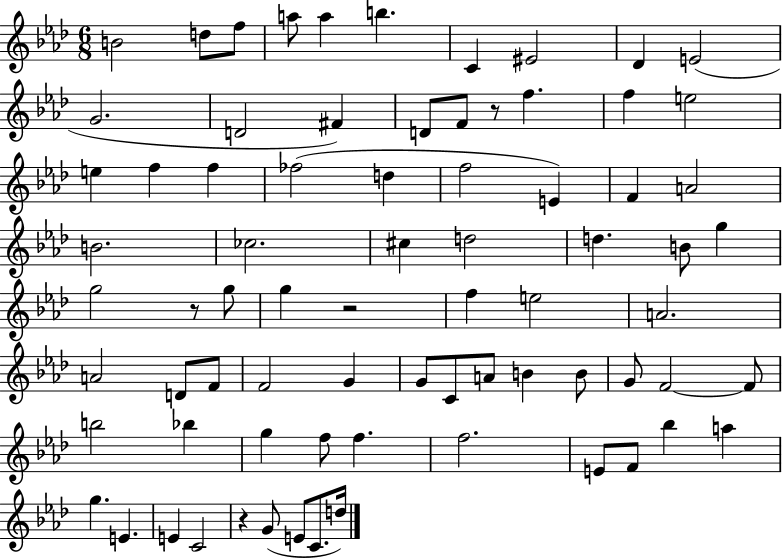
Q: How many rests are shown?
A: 4